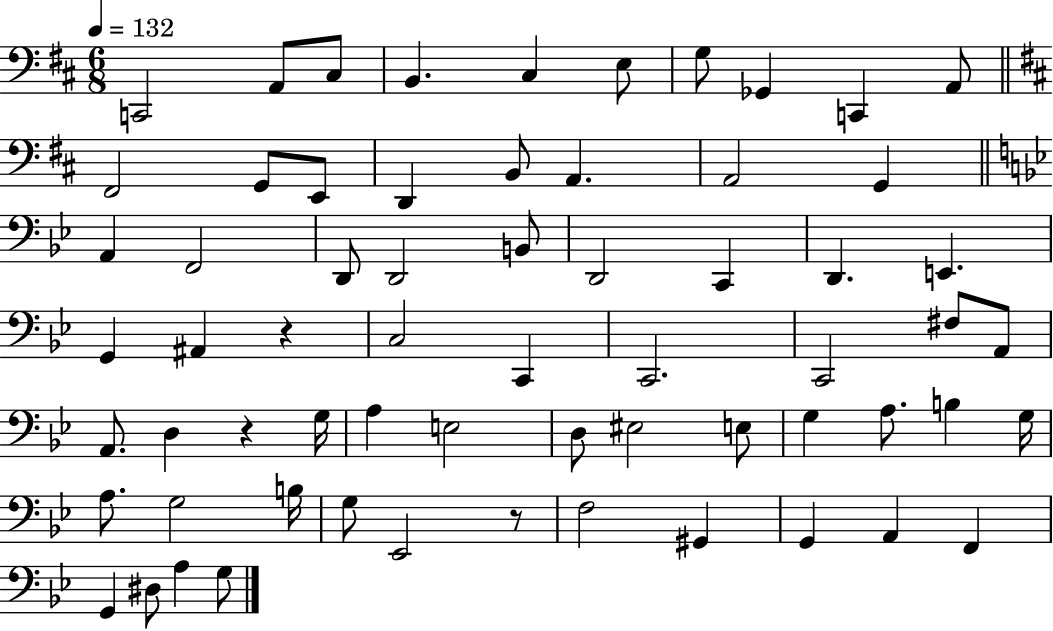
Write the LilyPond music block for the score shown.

{
  \clef bass
  \numericTimeSignature
  \time 6/8
  \key d \major
  \tempo 4 = 132
  c,2 a,8 cis8 | b,4. cis4 e8 | g8 ges,4 c,4 a,8 | \bar "||" \break \key d \major fis,2 g,8 e,8 | d,4 b,8 a,4. | a,2 g,4 | \bar "||" \break \key bes \major a,4 f,2 | d,8 d,2 b,8 | d,2 c,4 | d,4. e,4. | \break g,4 ais,4 r4 | c2 c,4 | c,2. | c,2 fis8 a,8 | \break a,8. d4 r4 g16 | a4 e2 | d8 eis2 e8 | g4 a8. b4 g16 | \break a8. g2 b16 | g8 ees,2 r8 | f2 gis,4 | g,4 a,4 f,4 | \break g,4 dis8 a4 g8 | \bar "|."
}